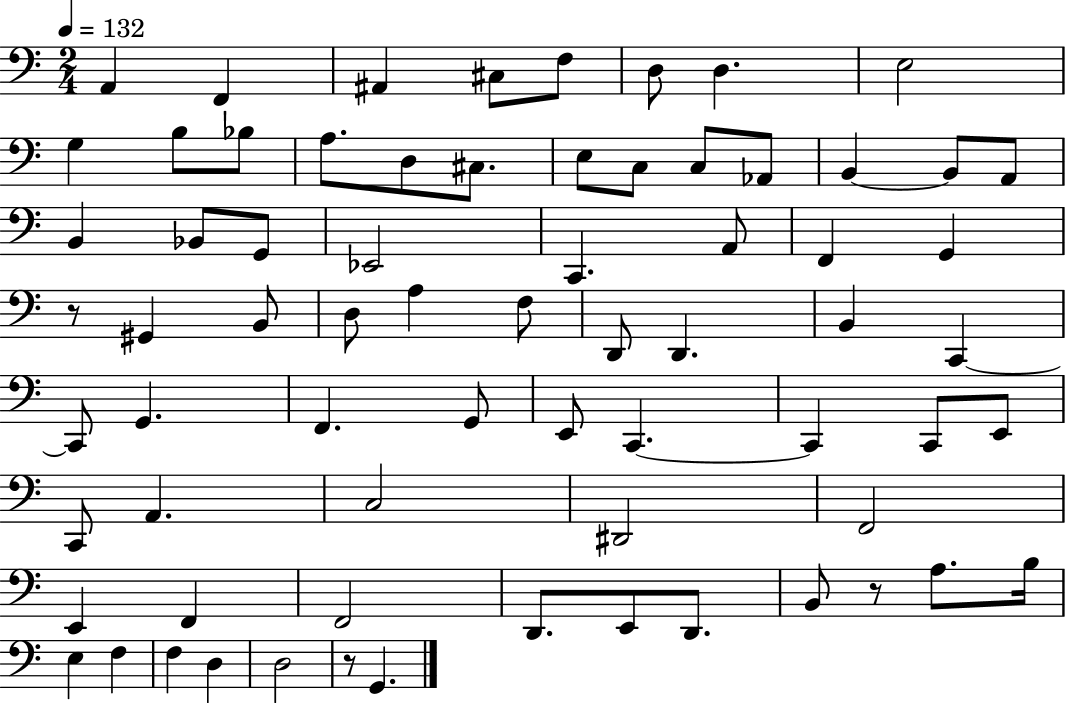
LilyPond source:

{
  \clef bass
  \numericTimeSignature
  \time 2/4
  \key c \major
  \tempo 4 = 132
  a,4 f,4 | ais,4 cis8 f8 | d8 d4. | e2 | \break g4 b8 bes8 | a8. d8 cis8. | e8 c8 c8 aes,8 | b,4~ b,8 a,8 | \break b,4 bes,8 g,8 | ees,2 | c,4. a,8 | f,4 g,4 | \break r8 gis,4 b,8 | d8 a4 f8 | d,8 d,4. | b,4 c,4~ | \break c,8 g,4. | f,4. g,8 | e,8 c,4.~ | c,4 c,8 e,8 | \break c,8 a,4. | c2 | dis,2 | f,2 | \break e,4 f,4 | f,2 | d,8. e,8 d,8. | b,8 r8 a8. b16 | \break e4 f4 | f4 d4 | d2 | r8 g,4. | \break \bar "|."
}